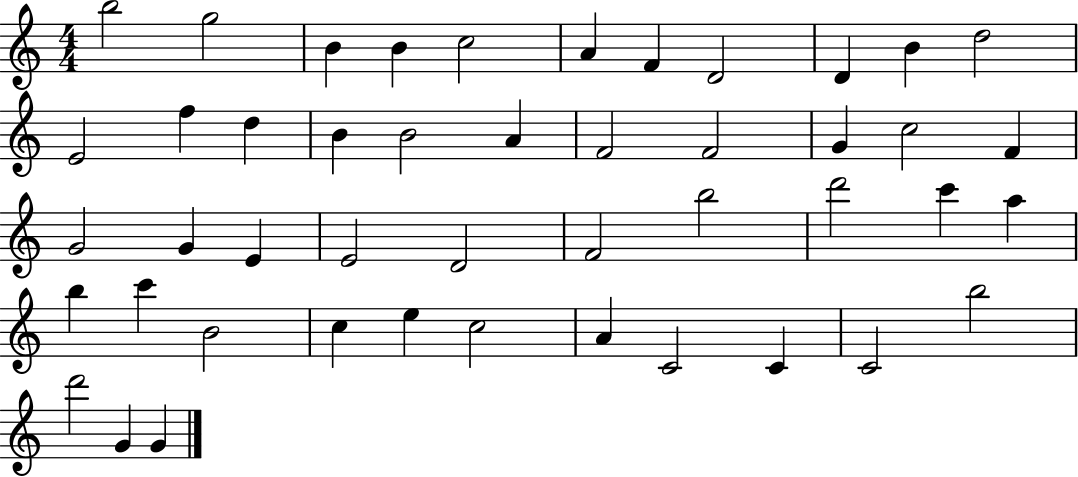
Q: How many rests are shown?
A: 0